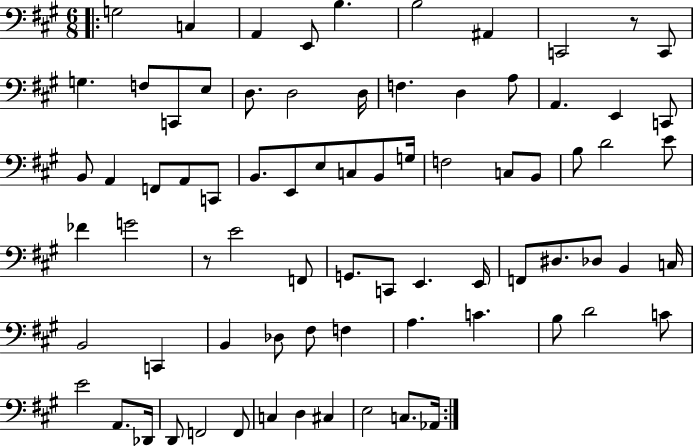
X:1
T:
M:6/8
L:1/8
K:A clef=bass
|: =G,4 =C,2 | A,,2 E,, B,3 | B,4 ^A,,2 | =C,,4 z =C,, |
=G,3 =F, =C,, E, | D,3/2 D,4 D,/2 | =F,3 D,2 A, | A,,3 E,,2 =C,, |
B,, A,,2 =F,, A,, =C,, | B,,3/2 E,, E, =C, B,, =G,/2 | =F,4 =C, B,, | B, D4 E |
_F2 =G4 | z E4 =F,, | =G,,3/2 =C,, E,,3 E,,/2 | =F,, ^D,3/2 _D, B,,2 =C,/2 |
B,,4 =C,,2 | B,,2 _D, F, =F,2 | A,3 =C3 | B, D4 =C |
E4 A,,3/2 _D,,/2 | D,, =F,,4 =F,, | =C,2 D,2 ^C,2 | E,4 =C,3/2 _A,,/2 :|